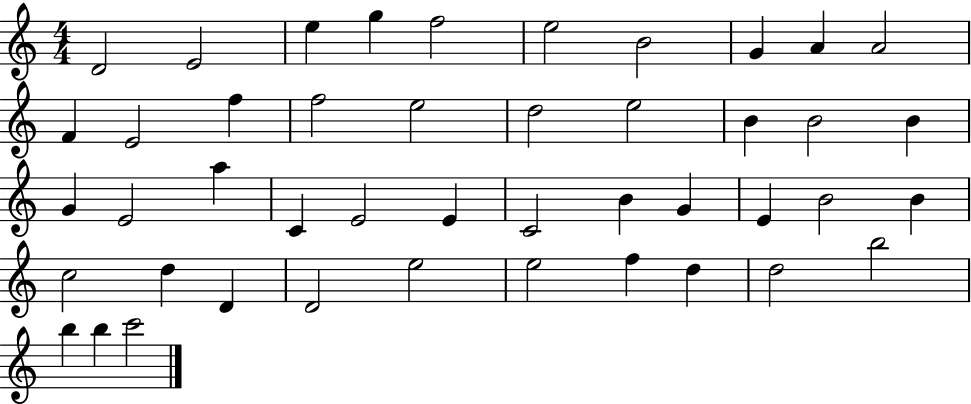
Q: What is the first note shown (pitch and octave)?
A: D4